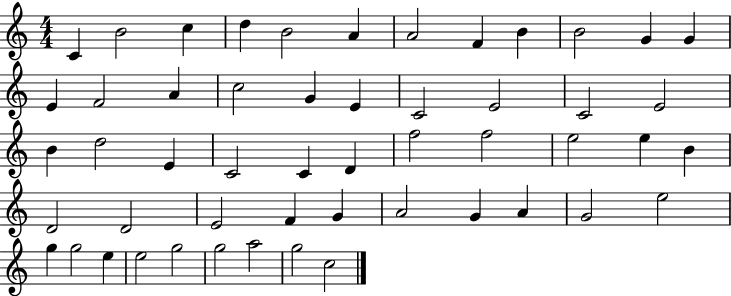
C4/q B4/h C5/q D5/q B4/h A4/q A4/h F4/q B4/q B4/h G4/q G4/q E4/q F4/h A4/q C5/h G4/q E4/q C4/h E4/h C4/h E4/h B4/q D5/h E4/q C4/h C4/q D4/q F5/h F5/h E5/h E5/q B4/q D4/h D4/h E4/h F4/q G4/q A4/h G4/q A4/q G4/h E5/h G5/q G5/h E5/q E5/h G5/h G5/h A5/h G5/h C5/h